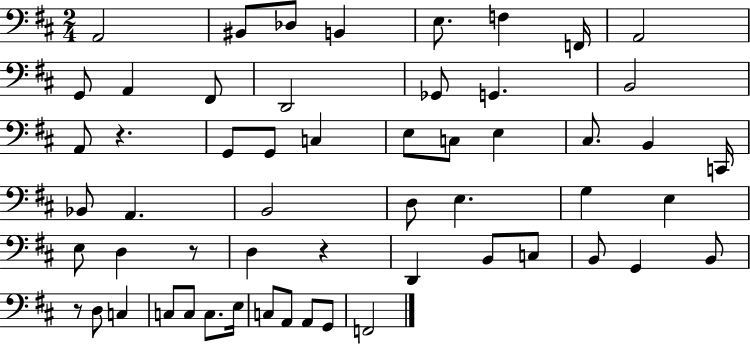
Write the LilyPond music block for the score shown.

{
  \clef bass
  \numericTimeSignature
  \time 2/4
  \key d \major
  a,2 | bis,8 des8 b,4 | e8. f4 f,16 | a,2 | \break g,8 a,4 fis,8 | d,2 | ges,8 g,4. | b,2 | \break a,8 r4. | g,8 g,8 c4 | e8 c8 e4 | cis8. b,4 c,16 | \break bes,8 a,4. | b,2 | d8 e4. | g4 e4 | \break e8 d4 r8 | d4 r4 | d,4 b,8 c8 | b,8 g,4 b,8 | \break r8 d8 c4 | c8 c8 c8. e16 | c8 a,8 a,8 g,8 | f,2 | \break \bar "|."
}